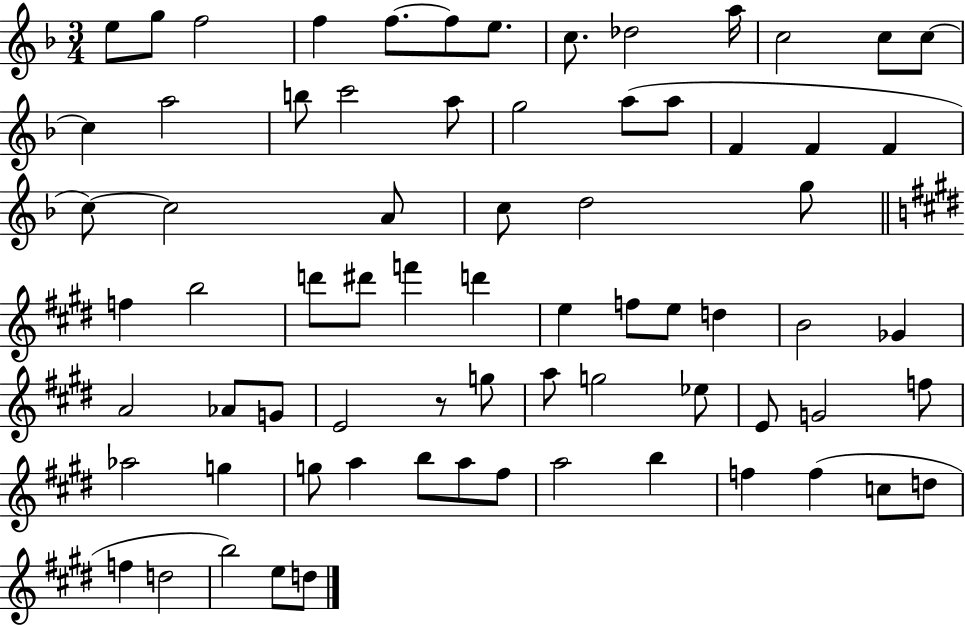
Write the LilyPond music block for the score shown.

{
  \clef treble
  \numericTimeSignature
  \time 3/4
  \key f \major
  e''8 g''8 f''2 | f''4 f''8.~ f''8 e''8. | c''8. des''2 a''16 | c''2 c''8 c''8~ | \break c''4 a''2 | b''8 c'''2 a''8 | g''2 a''8( a''8 | f'4 f'4 f'4 | \break c''8~) c''2 a'8 | c''8 d''2 g''8 | \bar "||" \break \key e \major f''4 b''2 | d'''8 dis'''8 f'''4 d'''4 | e''4 f''8 e''8 d''4 | b'2 ges'4 | \break a'2 aes'8 g'8 | e'2 r8 g''8 | a''8 g''2 ees''8 | e'8 g'2 f''8 | \break aes''2 g''4 | g''8 a''4 b''8 a''8 fis''8 | a''2 b''4 | f''4 f''4( c''8 d''8 | \break f''4 d''2 | b''2) e''8 d''8 | \bar "|."
}